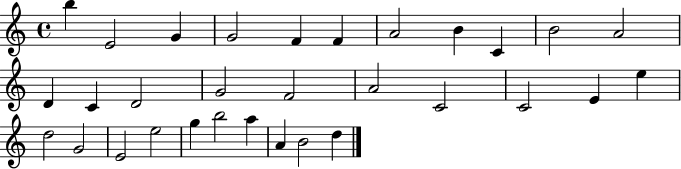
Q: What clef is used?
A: treble